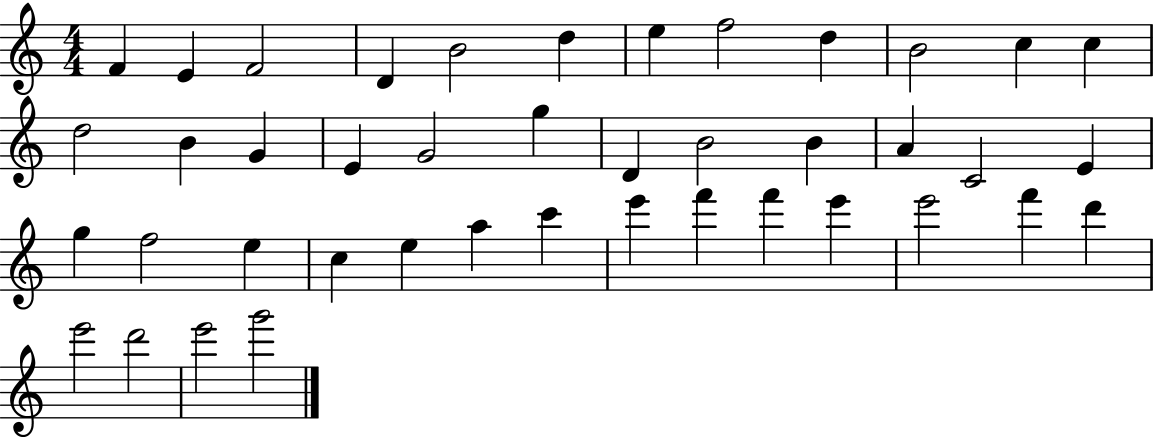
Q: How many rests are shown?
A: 0